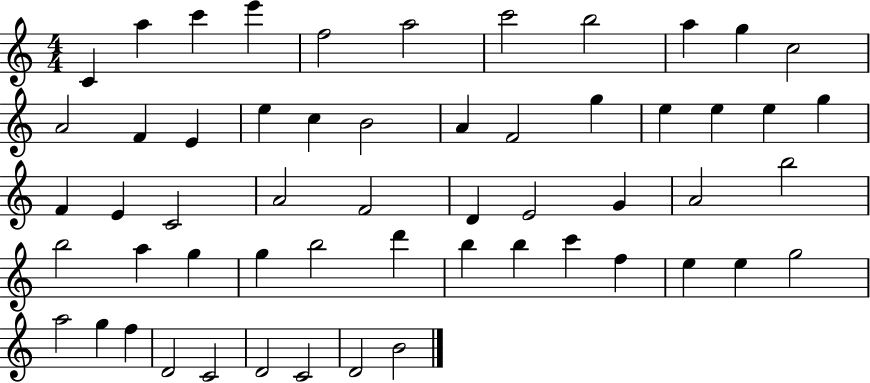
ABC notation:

X:1
T:
M:4/4
L:1/8
K:C
C2 a2 c'2 e'2 | f4 a4 | c'4 b4 | a2 g2 c4 |
A4 F2 E2 | e2 c2 B4 | A2 F4 g2 | e2 e2 e2 g2 |
F2 E2 C4 | A4 F4 | D2 E4 G2 | A4 b4 |
b4 a2 g2 | g2 b4 d'2 | b2 b2 c'2 f2 | e2 e2 g4 |
a4 g2 f2 | D4 C4 | D4 C4 | D4 B4 |]